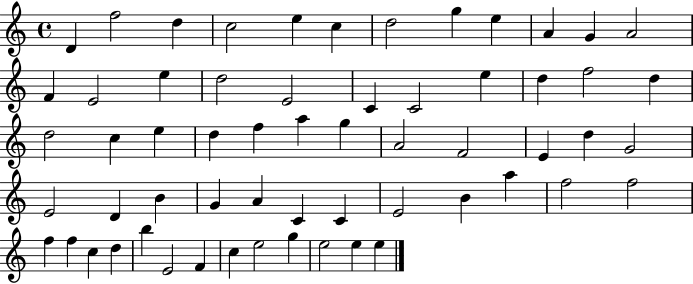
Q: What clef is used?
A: treble